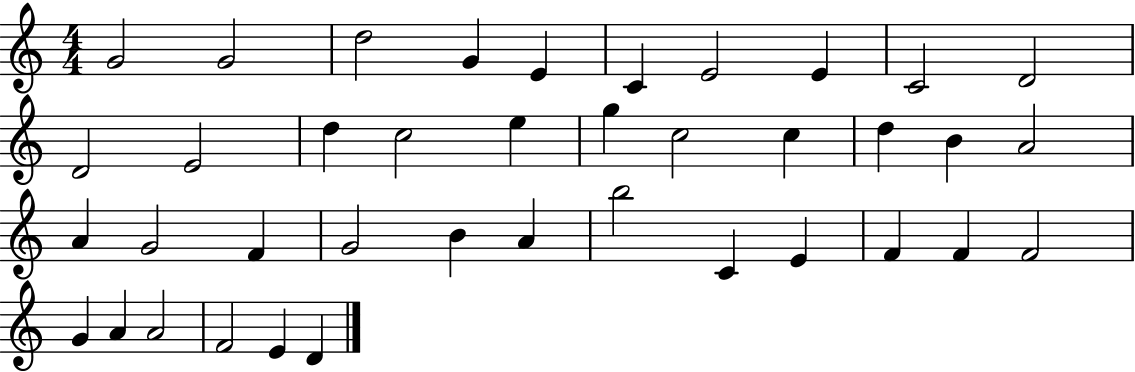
G4/h G4/h D5/h G4/q E4/q C4/q E4/h E4/q C4/h D4/h D4/h E4/h D5/q C5/h E5/q G5/q C5/h C5/q D5/q B4/q A4/h A4/q G4/h F4/q G4/h B4/q A4/q B5/h C4/q E4/q F4/q F4/q F4/h G4/q A4/q A4/h F4/h E4/q D4/q